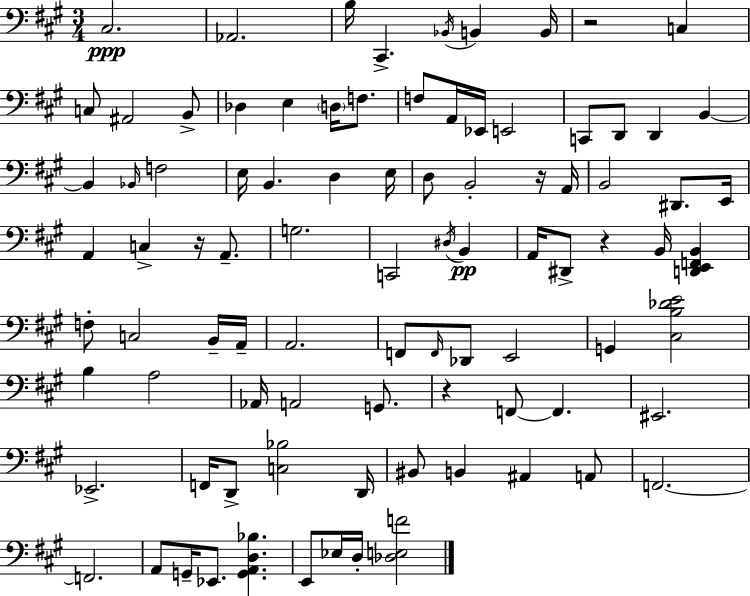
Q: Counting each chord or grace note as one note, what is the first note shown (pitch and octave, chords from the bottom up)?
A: C#3